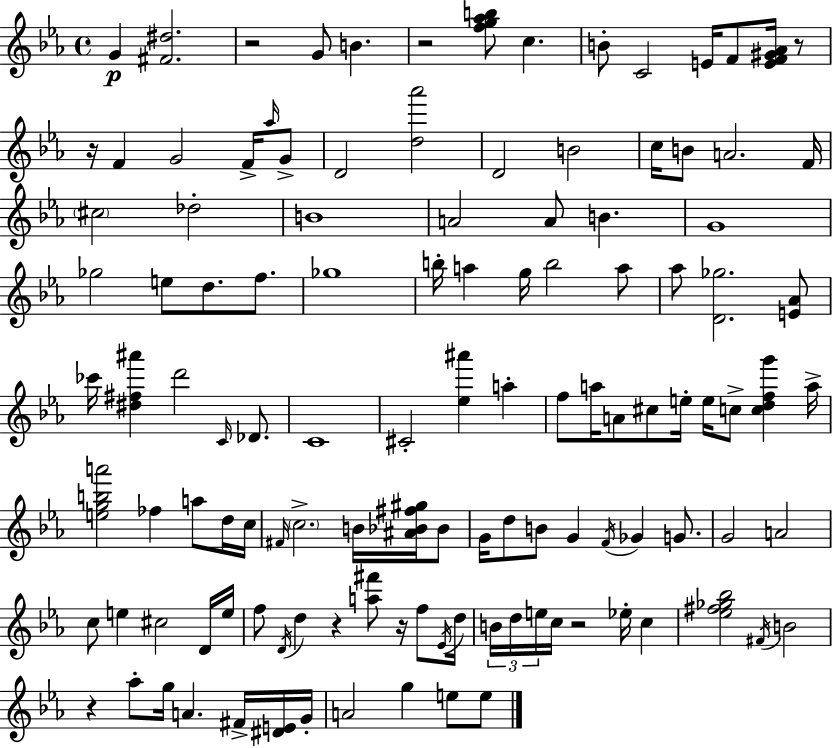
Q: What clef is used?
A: treble